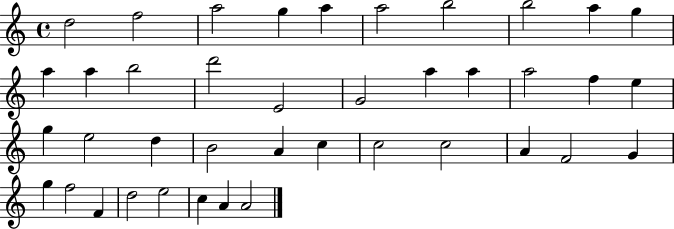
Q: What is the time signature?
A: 4/4